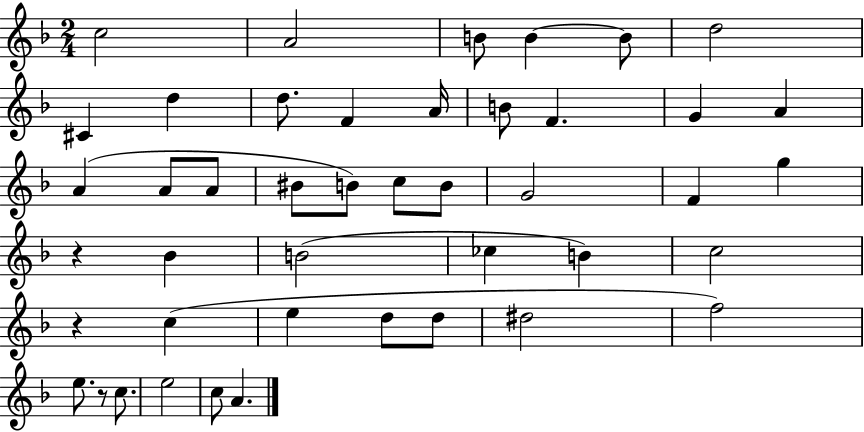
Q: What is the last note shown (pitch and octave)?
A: A4